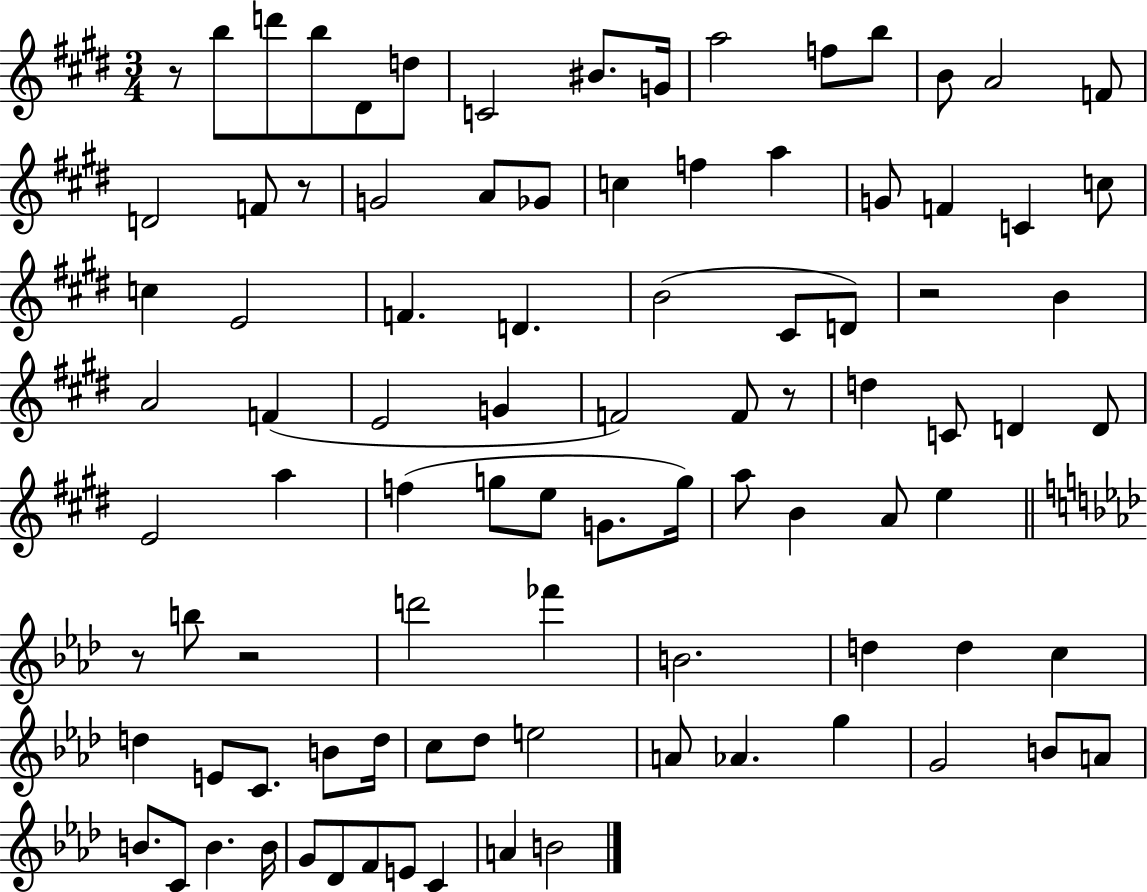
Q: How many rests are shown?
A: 6